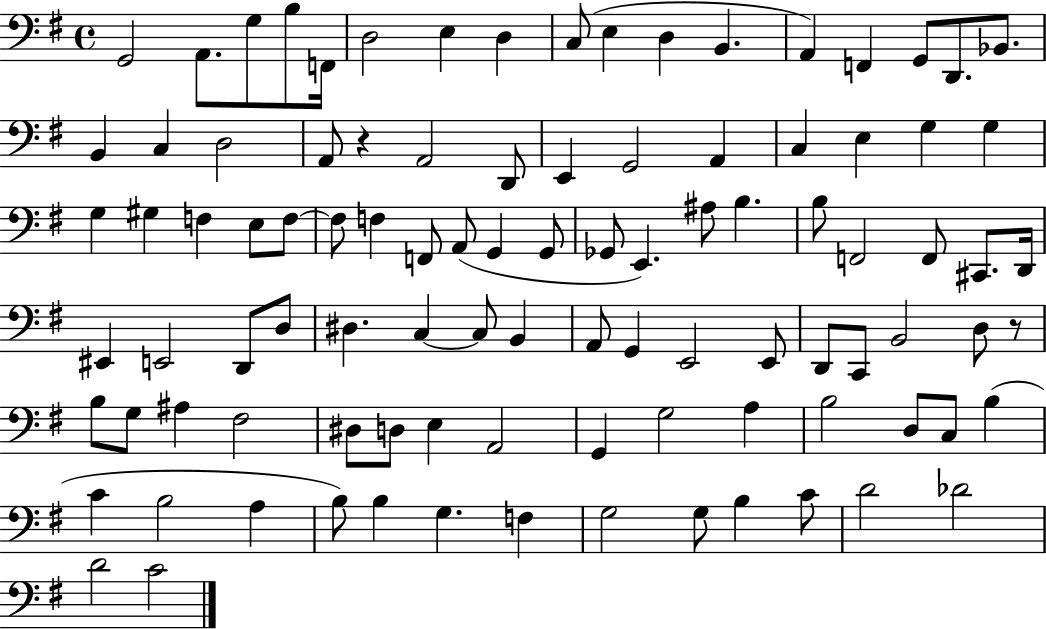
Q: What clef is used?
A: bass